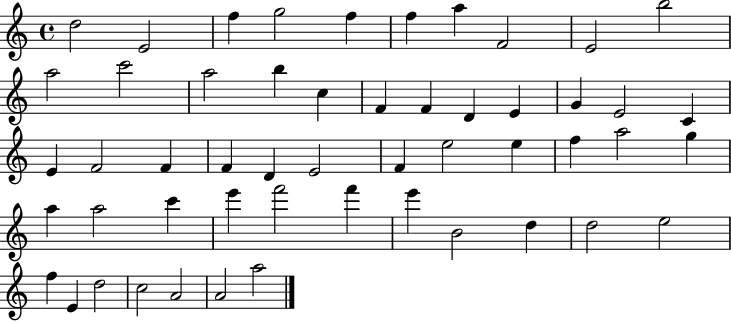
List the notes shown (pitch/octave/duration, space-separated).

D5/h E4/h F5/q G5/h F5/q F5/q A5/q F4/h E4/h B5/h A5/h C6/h A5/h B5/q C5/q F4/q F4/q D4/q E4/q G4/q E4/h C4/q E4/q F4/h F4/q F4/q D4/q E4/h F4/q E5/h E5/q F5/q A5/h G5/q A5/q A5/h C6/q E6/q F6/h F6/q E6/q B4/h D5/q D5/h E5/h F5/q E4/q D5/h C5/h A4/h A4/h A5/h